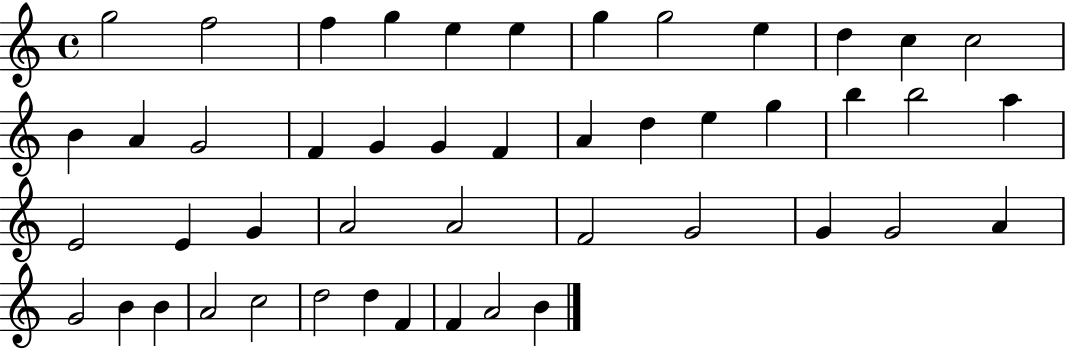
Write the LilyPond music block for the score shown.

{
  \clef treble
  \time 4/4
  \defaultTimeSignature
  \key c \major
  g''2 f''2 | f''4 g''4 e''4 e''4 | g''4 g''2 e''4 | d''4 c''4 c''2 | \break b'4 a'4 g'2 | f'4 g'4 g'4 f'4 | a'4 d''4 e''4 g''4 | b''4 b''2 a''4 | \break e'2 e'4 g'4 | a'2 a'2 | f'2 g'2 | g'4 g'2 a'4 | \break g'2 b'4 b'4 | a'2 c''2 | d''2 d''4 f'4 | f'4 a'2 b'4 | \break \bar "|."
}